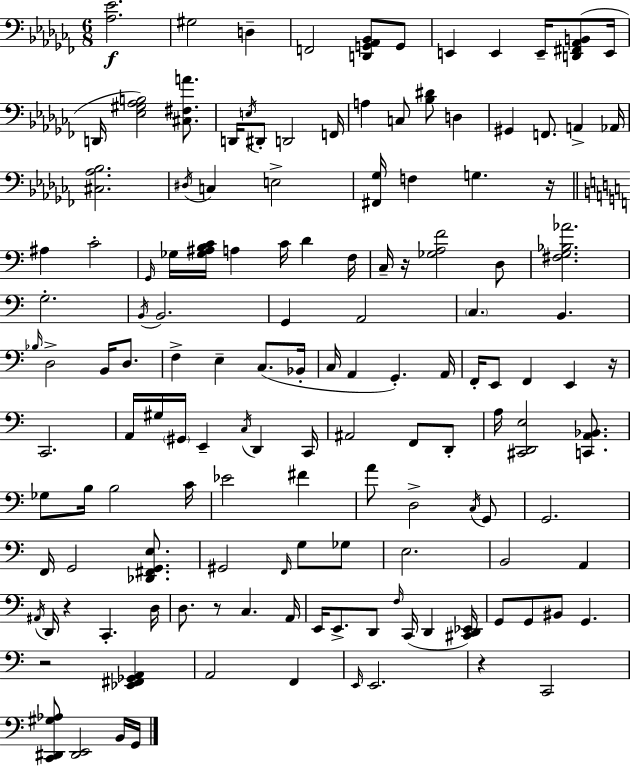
{
  \clef bass
  \numericTimeSignature
  \time 6/8
  \key aes \minor
  <aes ees'>2.\f | gis2 d4-- | f,2 <d, g, aes, bes,>8 g,8 | e,4 e,4 e,16-- <d, fis, aes, b,>8( e,16 | \break d,16 <ees gis aes b>2) <cis fis a'>8. | d,16 \acciaccatura { e16 } dis,8-. d,2 f,16 | a4 c8 <bes dis'>8 d4 | gis,4 f,8. a,4-> aes,16 | \break <cis aes bes>2. | \acciaccatura { dis16 } c4 e2-> | <fis, ges>16 f4 g4. r16 | \bar "||" \break \key c \major ais4 c'2-. | \grace { g,16 } ges16 <ges ais b c'>16 a4 c'16 d'4 f16 | c16-- r16 <ges a f'>2 d8 | <fis g bes aes'>2. | \break g2.-. | \acciaccatura { b,16 } b,2. | g,4 a,2 | \parenthesize c4. b,4. | \break \grace { bes16 } d2-> b,16 d8. | f4-> e4-- c8.( bes,16-. | c16 a,4 g,4.-.) a,16 | f,16-. e,8 f,4 e,4 r16 | \break c,2. | a,16 gis16 \parenthesize gis,16 e,4-- \acciaccatura { c16 } d,4 c,16 | ais,2 f,8 d,8-. | a16 <cis, d, e>2 <c, a, bes,>8. | \break ges8 b16 b2 c'16 | ees'2 fis'4 | a'8 d2-> \acciaccatura { c16 } g,8 | g,2. | \break f,16 g,2 <des, fis, g, e>8. | gis,2 \grace { f,16 } g8 ges8 | e2. | b,2 a,4 | \break \acciaccatura { ais,16 } d,16 r4 c,4.-. d16 | d8. r8 c4. a,16 | e,16 e,8.-> d,8 \grace { f16 }( c,16 d,4 <cis, d, ees,>16) | g,8 g,8 bis,8 g,4. | \break r2 <ees, fis, ges, a,>4 | a,2 f,4 | \grace { e,16 } e,2. | r4 c,2 | \break <c, dis, gis aes>8 <dis, e,>2 b,16 g,16 | \bar "|."
}